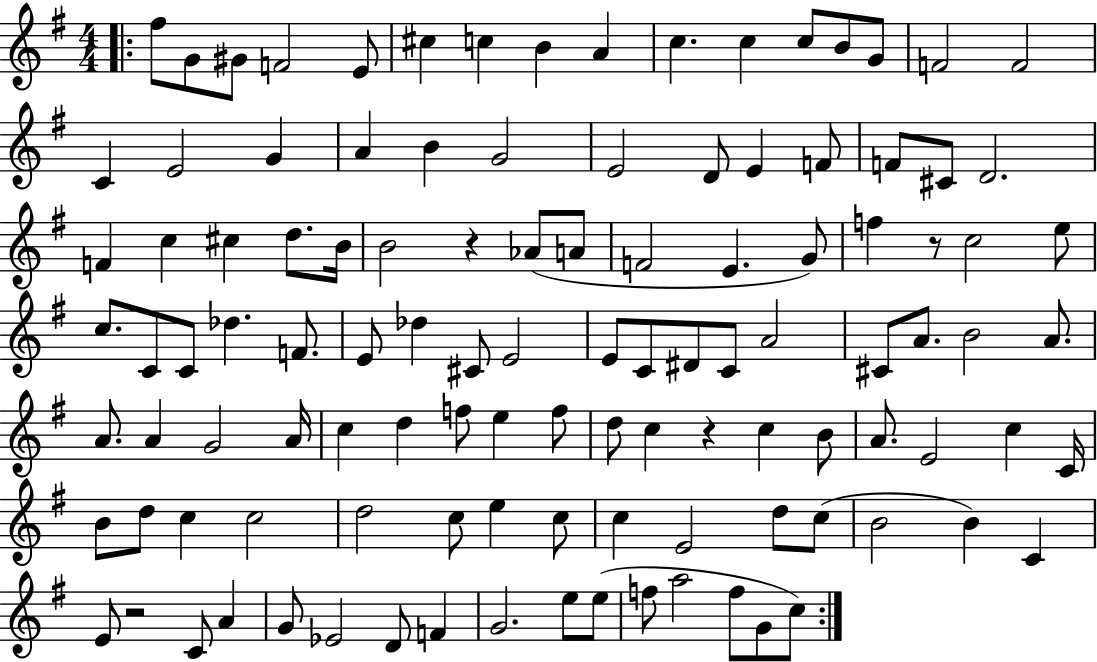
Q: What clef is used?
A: treble